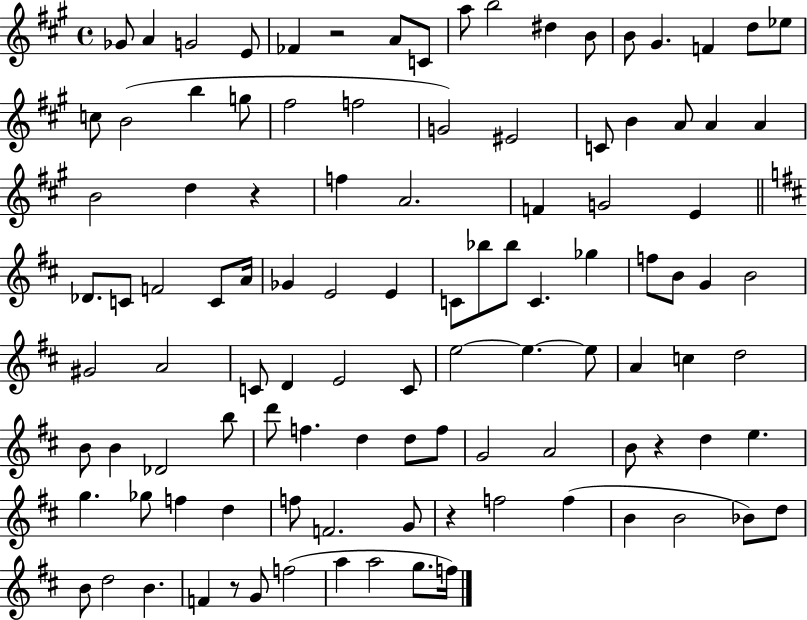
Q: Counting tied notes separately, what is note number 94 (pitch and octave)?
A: D5